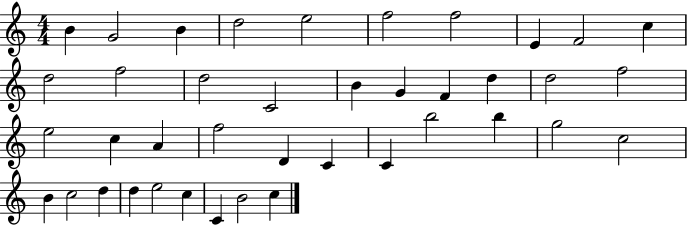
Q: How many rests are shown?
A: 0